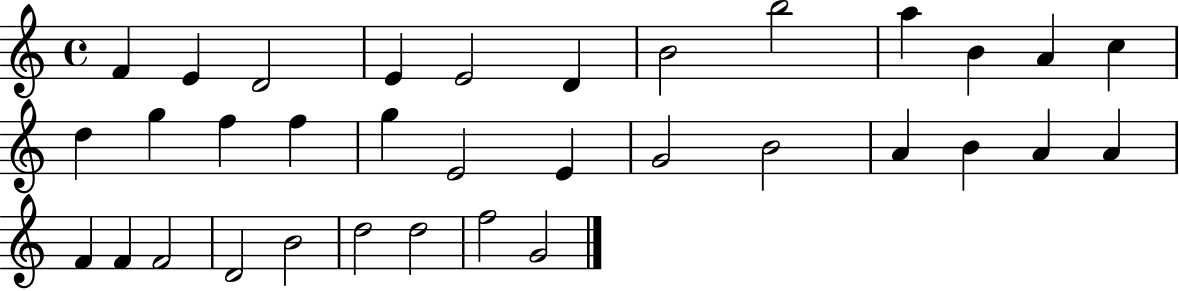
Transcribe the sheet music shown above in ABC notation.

X:1
T:
M:C
L:1/8
K:C
F2 E2 D4 | E2 E4 D2 | B4 b4 | a2 B2 A2 c2 |
d2 g2 f2 f2 | g2 E4 E2 | G4 B4 | A2 B2 A2 A2 |
F2 F2 F4 | D4 B4 | d4 d4 | f4 G4 |]